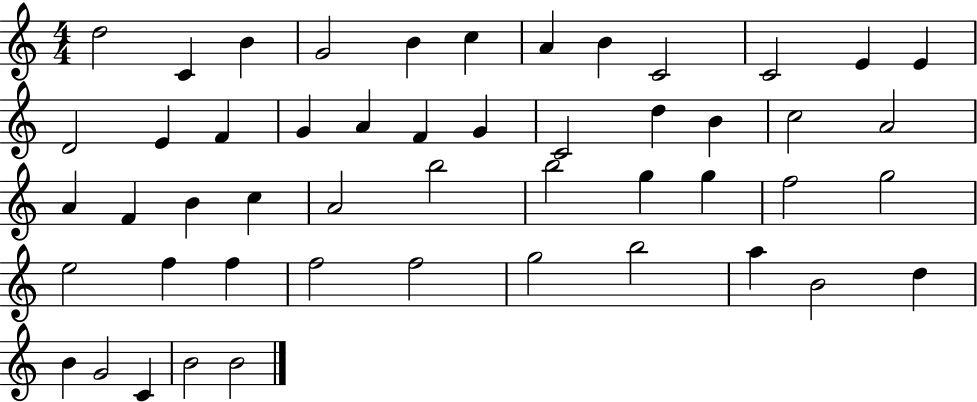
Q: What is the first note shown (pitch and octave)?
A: D5